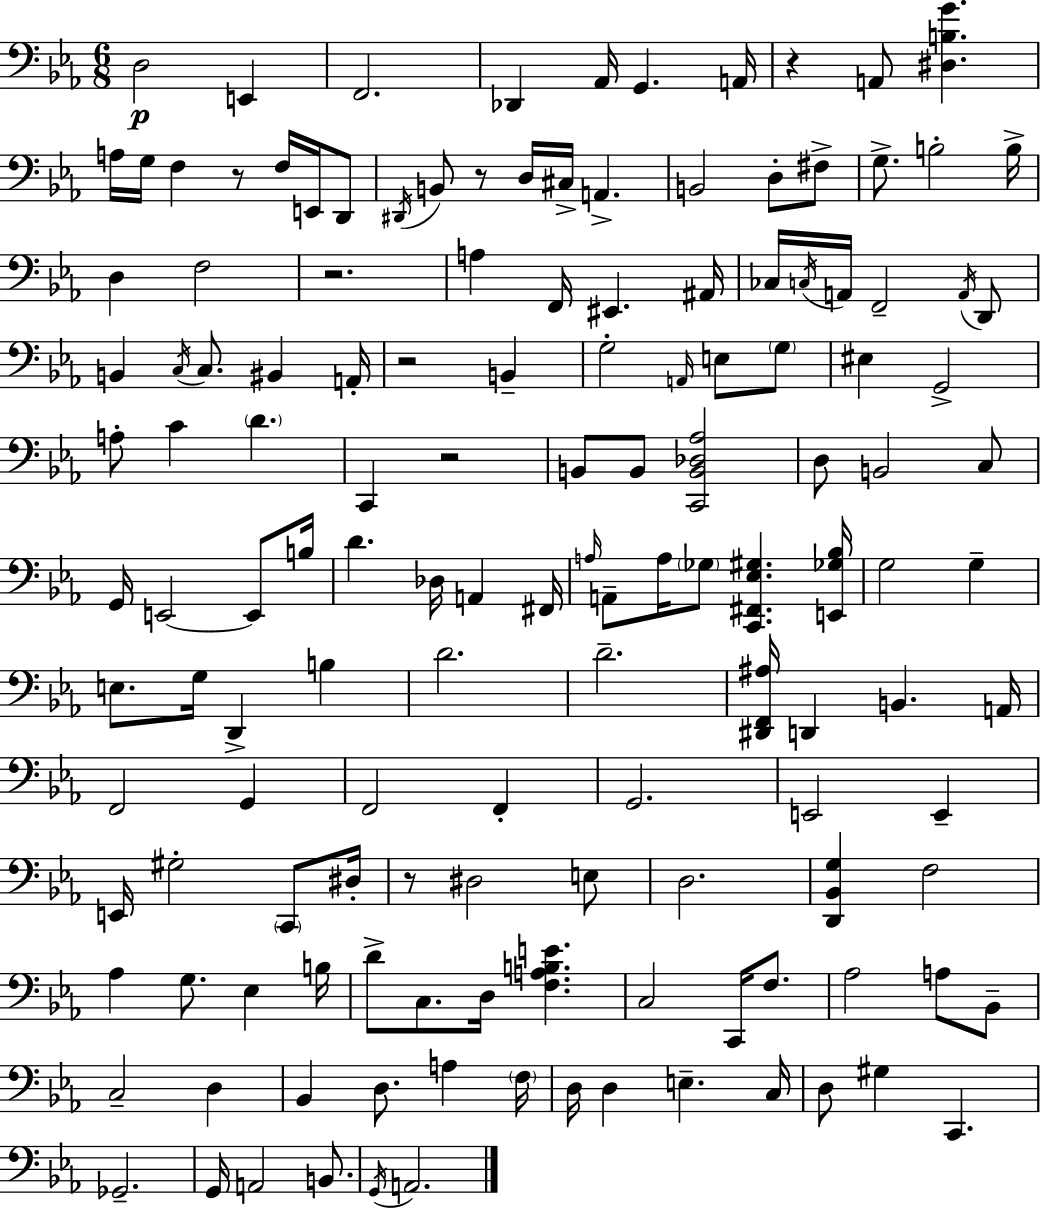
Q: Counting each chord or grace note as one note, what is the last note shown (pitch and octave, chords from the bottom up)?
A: A2